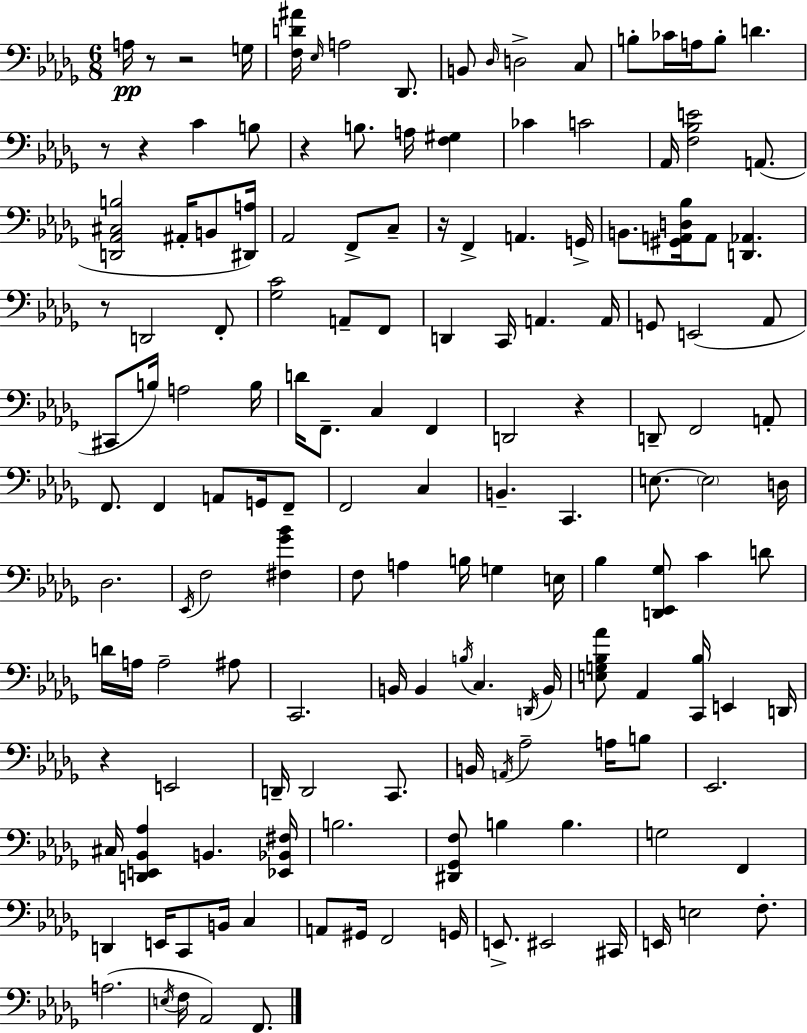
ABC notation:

X:1
T:
M:6/8
L:1/8
K:Bbm clef=bass
!pp!=A,/2 z z4 =G,/2 | [F,=D^A]/2 {E,/2} =A,4 _D,,3/2 | =B,, {D,/2} !accent!=D,4 C, | .=B, _C/2 =A,/2 .=B, =D3 |
z z2 C2 =B, | z2 =B,3/2 =A,/2 [F,^G,]2 | _C2 =C4 | A,,/2 [F,B,=E]4 (=A,,3/2 |
[=D,,A,,^C,=B,]4 .^A,,/2 =B,, [^D,,=A,]/2) | A,,4 !accent!F,, !tenuto!C, | z/2 !accent!F,,2 =A,,3 !accent!=G,,/2 | =B,,3/2 [^G,,=A,,=D,_B,]/2 =A,, [=D,,_A,,]3 |
z =D,,4 .F,, | [G,C]4 !tenuto!=A,, F,, | =D,,2 C,,/2 =A,,3 =A,,/2 | =G,, (=E,,4 A,, |
^C,, =B,/2) =A,4 =B,/2 | =D/2 !tenuto!F,,3/2 C,2 F,,2 | =D,,4 z2 | !tenuto!=D,, F,,4 .=A,, |
F,,3/2 F,,2 =A,, =G,,/2 !tenuto!F,, | F,,4 C,2 | !tenuto!=B,,3 C,,3 | =E,3/2- =E,4 =D,/2 |
D,6 | {/E,,/2} F,4 [^F,GB]2 | F, =A,2 =B,/2 =G,2 =E,/2 | B,2 [=D,,E,,G,] C2 =D |
=D/2 =A,/2 !tenuto!=A,4 ^A, | C,,6 | =B,,/2 =B,,2 {/=B,/2} C,3 {/=D,,/2} =B,,/2 | [=E,=G,B,A] A,,2 [C,,B,]/2 =E,,2 =D,,/2 |
z2 =E,,4 | !tenuto!=D,,/2 =D,,4 C,,3/2 | =B,,/2 {/=A,,/2} !tenuto!_A,4 =A,/2 =B, | E,,6 |
^C,/2 [=D,,=E,,B,,A,]2 =B,,3 [_E,,_B,,^F,]/2 | =B,6 | [^D,,G,,F,] =B,2 =B,3 | =G,4 F,,2 |
=D,,2 =E,,/2 C,, =B,,/2 C,2 | =A,, ^G,,/2 F,,4 =G,,/2 | !accent!=E,,3/2 ^E,,4 ^C,,/2 | =E,,/2 =E,4 .F,3/2 |
(=A,6 | {/=E,/2} F,/2 A,,4) F,,3/2 |]